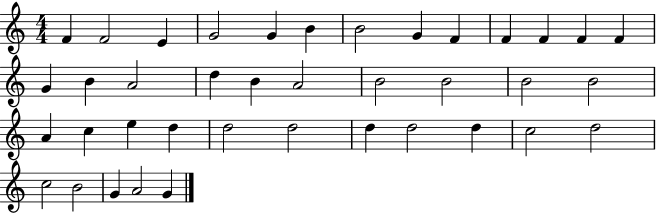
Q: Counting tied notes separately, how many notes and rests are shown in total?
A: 39